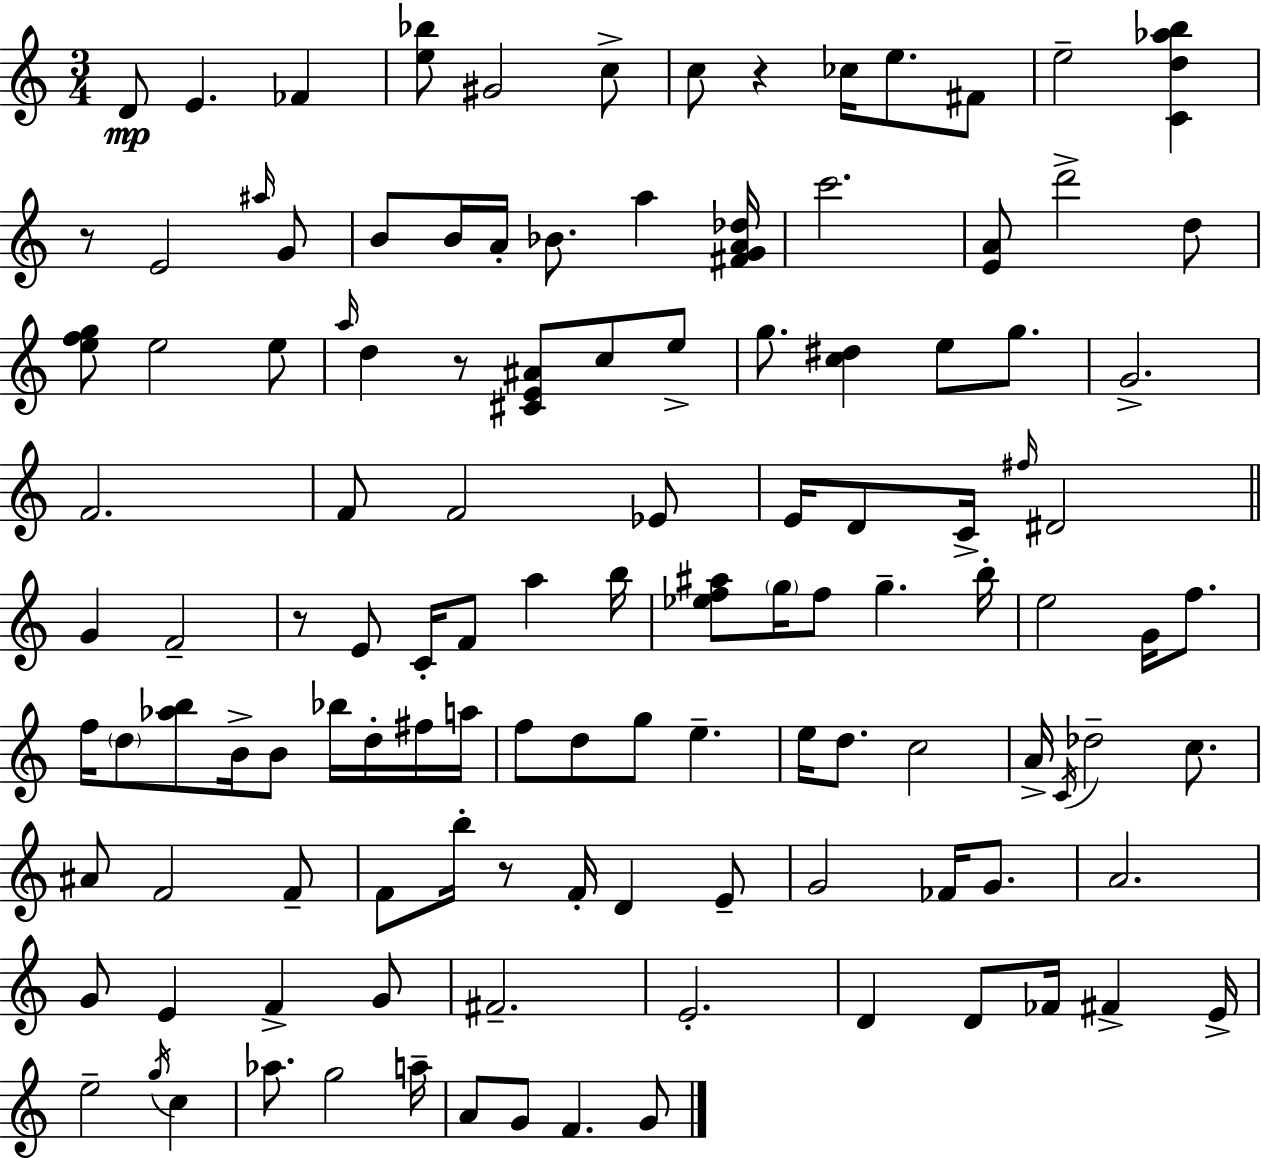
D4/e E4/q. Fb4/q [E5,Bb5]/e G#4/h C5/e C5/e R/q Cb5/s E5/e. F#4/e E5/h [C4,D5,Ab5,B5]/q R/e E4/h {A#5/s} G4/e B4/e B4/s A4/s Bb4/e. A5/q [F#4,G4,A4,Db5]/s C6/h. [E4,A4]/e D6/h D5/e [E5,F5,G5]/e E5/h E5/e {A5/s} D5/q R/e [C#4,E4,A#4]/e C5/e E5/e G5/e. [C5,D#5]/q E5/e G5/e. G4/h. F4/h. F4/e F4/h Eb4/e E4/s D4/e C4/s {F#5/s} D#4/h G4/q F4/h R/e E4/e C4/s F4/e A5/q B5/s [Eb5,F5,A#5]/e G5/s F5/e G5/q. B5/s E5/h G4/s F5/e. F5/s D5/e [Ab5,B5]/e B4/s B4/e Bb5/s D5/s F#5/s A5/s F5/e D5/e G5/e E5/q. E5/s D5/e. C5/h A4/s {C4/s} Db5/h C5/e. A#4/e F4/h F4/e F4/e B5/s R/e F4/s D4/q E4/e G4/h Fb4/s G4/e. A4/h. G4/e E4/q F4/q G4/e F#4/h. E4/h. D4/q D4/e Fb4/s F#4/q E4/s E5/h {G5/s} C5/q Ab5/e. G5/h A5/s A4/e G4/e F4/q. G4/e